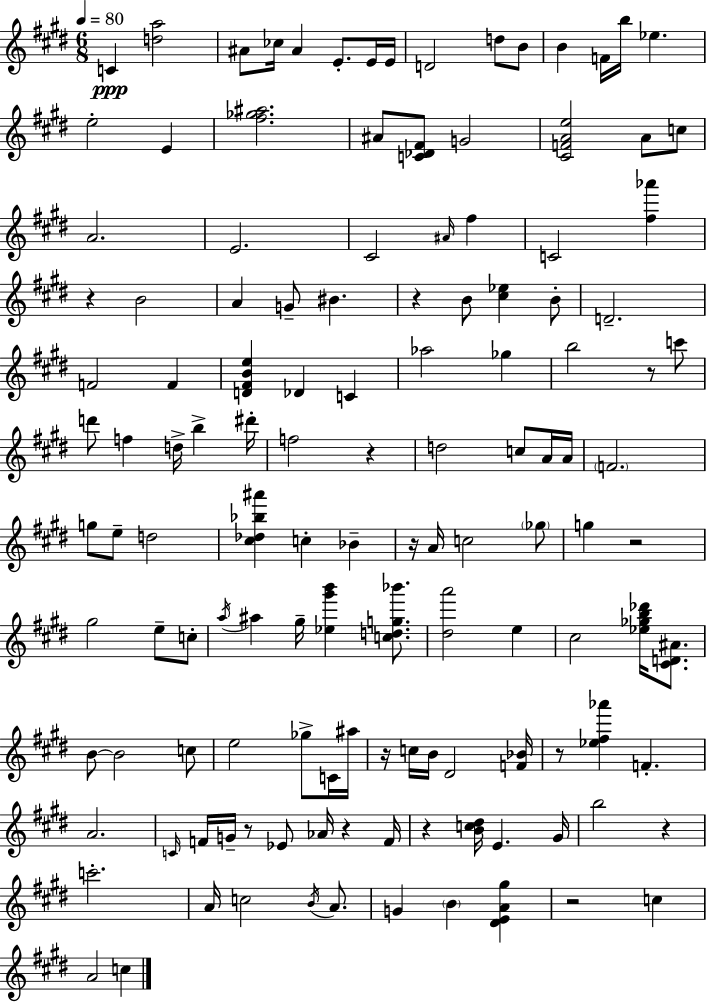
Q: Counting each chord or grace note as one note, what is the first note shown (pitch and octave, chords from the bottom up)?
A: C4